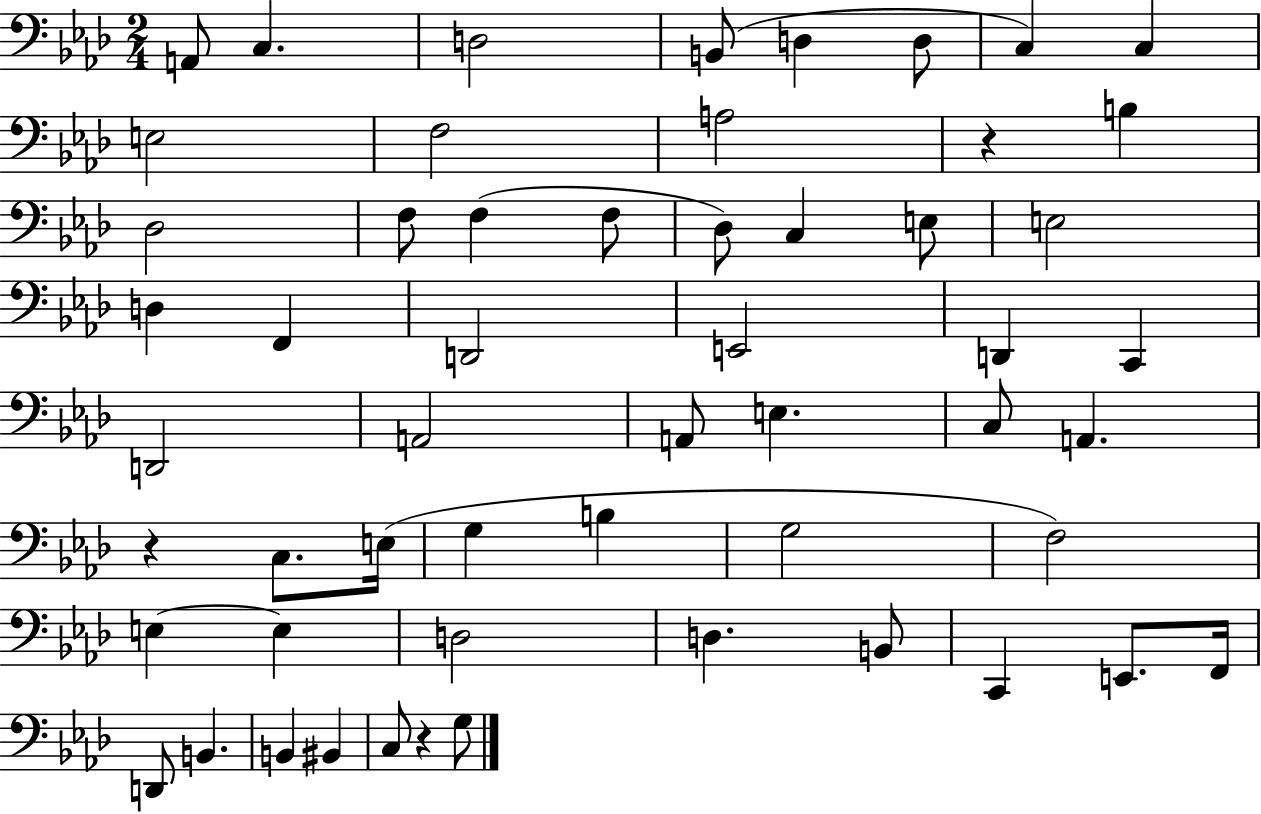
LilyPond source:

{
  \clef bass
  \numericTimeSignature
  \time 2/4
  \key aes \major
  a,8 c4. | d2 | b,8( d4 d8 | c4) c4 | \break e2 | f2 | a2 | r4 b4 | \break des2 | f8 f4( f8 | des8) c4 e8 | e2 | \break d4 f,4 | d,2 | e,2 | d,4 c,4 | \break d,2 | a,2 | a,8 e4. | c8 a,4. | \break r4 c8. e16( | g4 b4 | g2 | f2) | \break e4~ e4 | d2 | d4. b,8 | c,4 e,8. f,16 | \break d,8 b,4. | b,4 bis,4 | c8 r4 g8 | \bar "|."
}